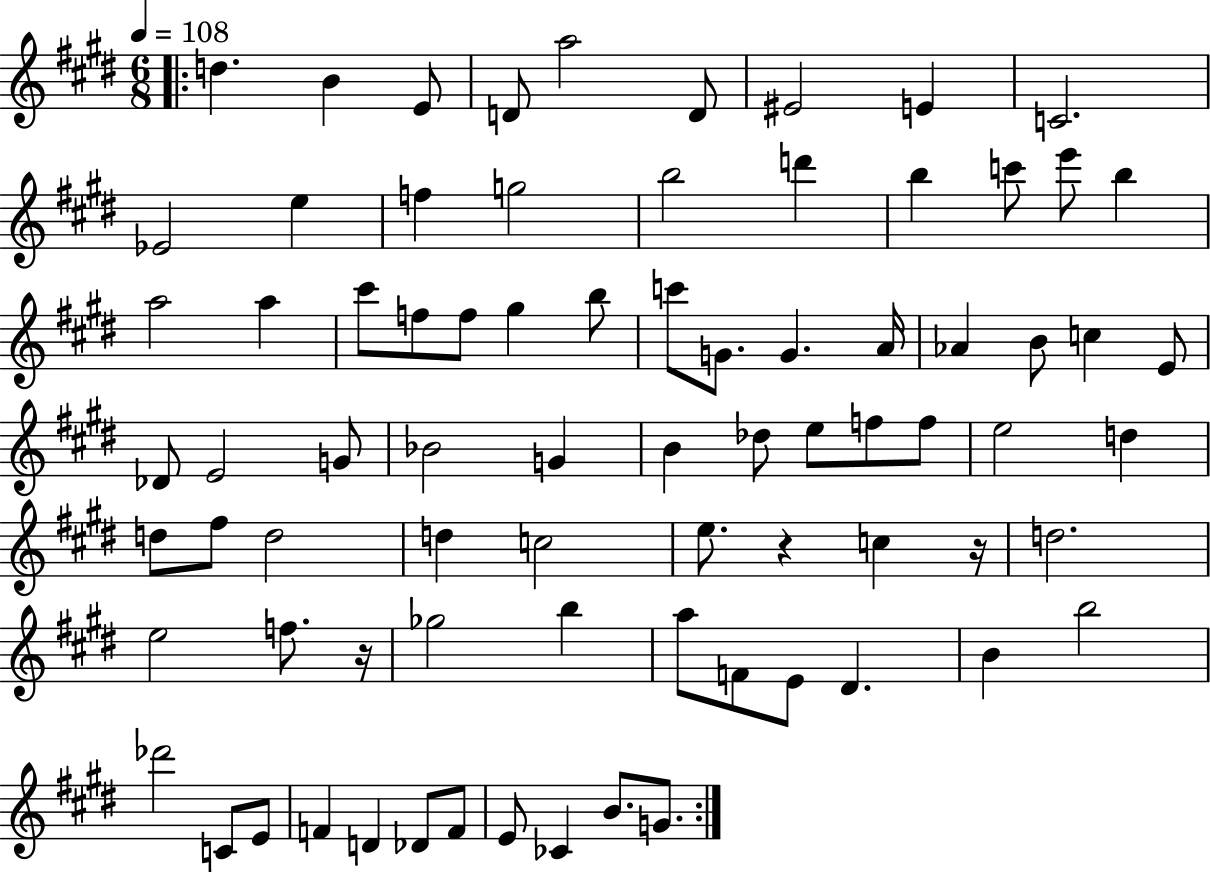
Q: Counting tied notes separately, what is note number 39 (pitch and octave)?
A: G4